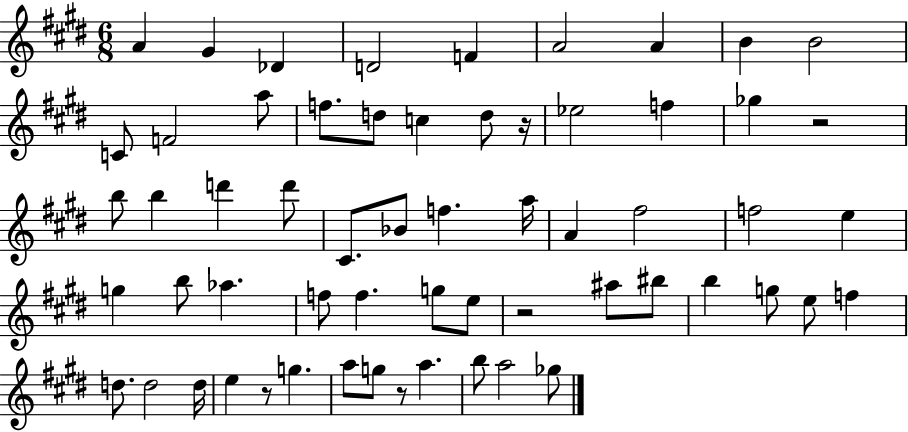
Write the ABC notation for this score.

X:1
T:
M:6/8
L:1/8
K:E
A2 G2 _D2 | =D4 =F2 | A4 A2 | B2 B4 |
=C =F4 a | =f3/2 =d =c2 =d z/2 | _e4 =f2 | _g2 z4 |
b b2 =d'2 =d' | C3/2 _B =f3 a/2 | A2 f4 | =f4 e2 |
=g2 b _a3 | =f =f3 =g e | z4 ^a ^b | b2 =g e =f2 |
=d3/2 =d4 =d/2 | e2 z =g3 | a =g z a3 | b a4 _g |]